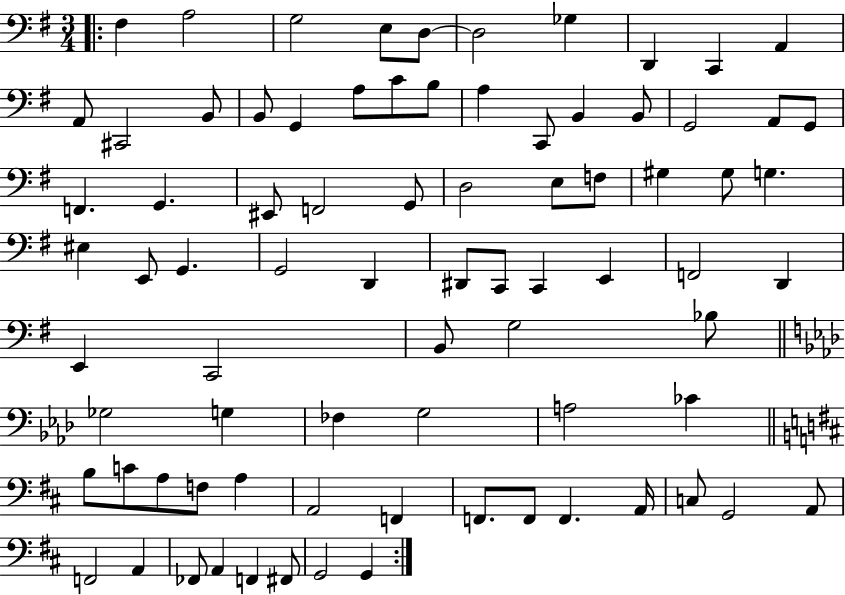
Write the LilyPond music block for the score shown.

{
  \clef bass
  \numericTimeSignature
  \time 3/4
  \key g \major
  \repeat volta 2 { \bar ".|:" fis4 a2 | g2 e8 d8~ | d2 ges4 | d,4 c,4 a,4 | \break a,8 cis,2 b,8 | b,8 g,4 a8 c'8 b8 | a4 c,8 b,4 b,8 | g,2 a,8 g,8 | \break f,4. g,4. | eis,8 f,2 g,8 | d2 e8 f8 | gis4 gis8 g4. | \break eis4 e,8 g,4. | g,2 d,4 | dis,8 c,8 c,4 e,4 | f,2 d,4 | \break e,4 c,2 | b,8 g2 bes8 | \bar "||" \break \key aes \major ges2 g4 | fes4 g2 | a2 ces'4 | \bar "||" \break \key b \minor b8 c'8 a8 f8 a4 | a,2 f,4 | f,8. f,8 f,4. a,16 | c8 g,2 a,8 | \break f,2 a,4 | fes,8 a,4 f,4 fis,8 | g,2 g,4 | }
}